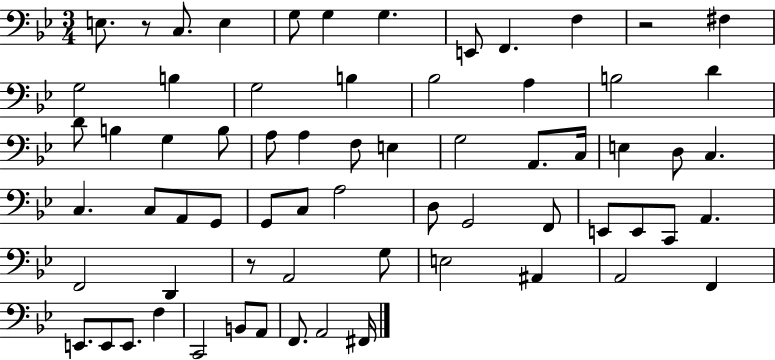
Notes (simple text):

E3/e. R/e C3/e. E3/q G3/e G3/q G3/q. E2/e F2/q. F3/q R/h F#3/q G3/h B3/q G3/h B3/q Bb3/h A3/q B3/h D4/q D4/e B3/q G3/q B3/e A3/e A3/q F3/e E3/q G3/h A2/e. C3/s E3/q D3/e C3/q. C3/q. C3/e A2/e G2/e G2/e C3/e A3/h D3/e G2/h F2/e E2/e E2/e C2/e A2/q. F2/h D2/q R/e A2/h G3/e E3/h A#2/q A2/h F2/q E2/e. E2/e E2/e. F3/q C2/h B2/e A2/e F2/e. A2/h F#2/s